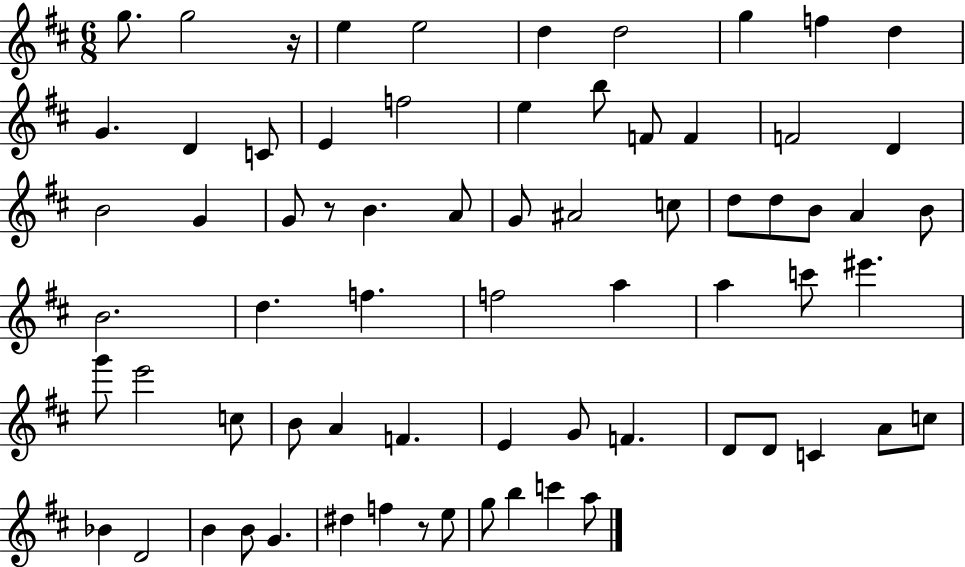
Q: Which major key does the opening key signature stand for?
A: D major